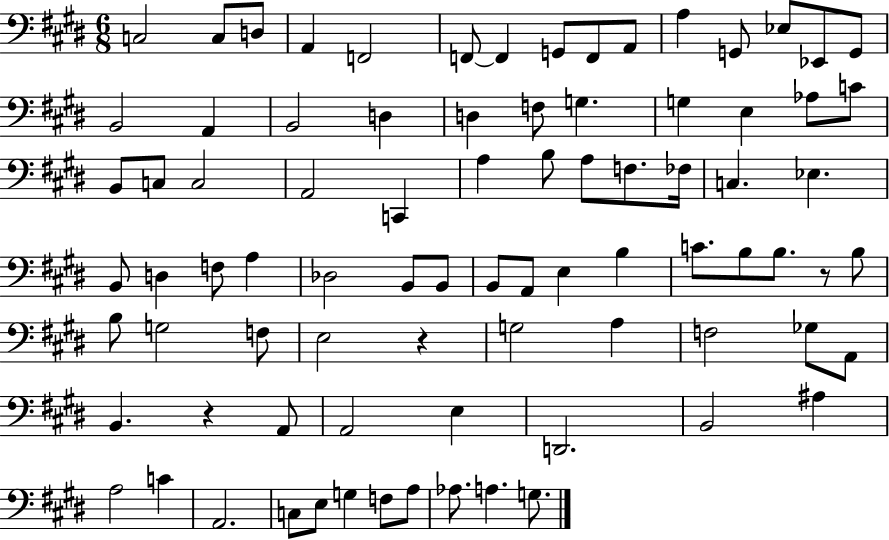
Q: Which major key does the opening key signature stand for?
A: E major